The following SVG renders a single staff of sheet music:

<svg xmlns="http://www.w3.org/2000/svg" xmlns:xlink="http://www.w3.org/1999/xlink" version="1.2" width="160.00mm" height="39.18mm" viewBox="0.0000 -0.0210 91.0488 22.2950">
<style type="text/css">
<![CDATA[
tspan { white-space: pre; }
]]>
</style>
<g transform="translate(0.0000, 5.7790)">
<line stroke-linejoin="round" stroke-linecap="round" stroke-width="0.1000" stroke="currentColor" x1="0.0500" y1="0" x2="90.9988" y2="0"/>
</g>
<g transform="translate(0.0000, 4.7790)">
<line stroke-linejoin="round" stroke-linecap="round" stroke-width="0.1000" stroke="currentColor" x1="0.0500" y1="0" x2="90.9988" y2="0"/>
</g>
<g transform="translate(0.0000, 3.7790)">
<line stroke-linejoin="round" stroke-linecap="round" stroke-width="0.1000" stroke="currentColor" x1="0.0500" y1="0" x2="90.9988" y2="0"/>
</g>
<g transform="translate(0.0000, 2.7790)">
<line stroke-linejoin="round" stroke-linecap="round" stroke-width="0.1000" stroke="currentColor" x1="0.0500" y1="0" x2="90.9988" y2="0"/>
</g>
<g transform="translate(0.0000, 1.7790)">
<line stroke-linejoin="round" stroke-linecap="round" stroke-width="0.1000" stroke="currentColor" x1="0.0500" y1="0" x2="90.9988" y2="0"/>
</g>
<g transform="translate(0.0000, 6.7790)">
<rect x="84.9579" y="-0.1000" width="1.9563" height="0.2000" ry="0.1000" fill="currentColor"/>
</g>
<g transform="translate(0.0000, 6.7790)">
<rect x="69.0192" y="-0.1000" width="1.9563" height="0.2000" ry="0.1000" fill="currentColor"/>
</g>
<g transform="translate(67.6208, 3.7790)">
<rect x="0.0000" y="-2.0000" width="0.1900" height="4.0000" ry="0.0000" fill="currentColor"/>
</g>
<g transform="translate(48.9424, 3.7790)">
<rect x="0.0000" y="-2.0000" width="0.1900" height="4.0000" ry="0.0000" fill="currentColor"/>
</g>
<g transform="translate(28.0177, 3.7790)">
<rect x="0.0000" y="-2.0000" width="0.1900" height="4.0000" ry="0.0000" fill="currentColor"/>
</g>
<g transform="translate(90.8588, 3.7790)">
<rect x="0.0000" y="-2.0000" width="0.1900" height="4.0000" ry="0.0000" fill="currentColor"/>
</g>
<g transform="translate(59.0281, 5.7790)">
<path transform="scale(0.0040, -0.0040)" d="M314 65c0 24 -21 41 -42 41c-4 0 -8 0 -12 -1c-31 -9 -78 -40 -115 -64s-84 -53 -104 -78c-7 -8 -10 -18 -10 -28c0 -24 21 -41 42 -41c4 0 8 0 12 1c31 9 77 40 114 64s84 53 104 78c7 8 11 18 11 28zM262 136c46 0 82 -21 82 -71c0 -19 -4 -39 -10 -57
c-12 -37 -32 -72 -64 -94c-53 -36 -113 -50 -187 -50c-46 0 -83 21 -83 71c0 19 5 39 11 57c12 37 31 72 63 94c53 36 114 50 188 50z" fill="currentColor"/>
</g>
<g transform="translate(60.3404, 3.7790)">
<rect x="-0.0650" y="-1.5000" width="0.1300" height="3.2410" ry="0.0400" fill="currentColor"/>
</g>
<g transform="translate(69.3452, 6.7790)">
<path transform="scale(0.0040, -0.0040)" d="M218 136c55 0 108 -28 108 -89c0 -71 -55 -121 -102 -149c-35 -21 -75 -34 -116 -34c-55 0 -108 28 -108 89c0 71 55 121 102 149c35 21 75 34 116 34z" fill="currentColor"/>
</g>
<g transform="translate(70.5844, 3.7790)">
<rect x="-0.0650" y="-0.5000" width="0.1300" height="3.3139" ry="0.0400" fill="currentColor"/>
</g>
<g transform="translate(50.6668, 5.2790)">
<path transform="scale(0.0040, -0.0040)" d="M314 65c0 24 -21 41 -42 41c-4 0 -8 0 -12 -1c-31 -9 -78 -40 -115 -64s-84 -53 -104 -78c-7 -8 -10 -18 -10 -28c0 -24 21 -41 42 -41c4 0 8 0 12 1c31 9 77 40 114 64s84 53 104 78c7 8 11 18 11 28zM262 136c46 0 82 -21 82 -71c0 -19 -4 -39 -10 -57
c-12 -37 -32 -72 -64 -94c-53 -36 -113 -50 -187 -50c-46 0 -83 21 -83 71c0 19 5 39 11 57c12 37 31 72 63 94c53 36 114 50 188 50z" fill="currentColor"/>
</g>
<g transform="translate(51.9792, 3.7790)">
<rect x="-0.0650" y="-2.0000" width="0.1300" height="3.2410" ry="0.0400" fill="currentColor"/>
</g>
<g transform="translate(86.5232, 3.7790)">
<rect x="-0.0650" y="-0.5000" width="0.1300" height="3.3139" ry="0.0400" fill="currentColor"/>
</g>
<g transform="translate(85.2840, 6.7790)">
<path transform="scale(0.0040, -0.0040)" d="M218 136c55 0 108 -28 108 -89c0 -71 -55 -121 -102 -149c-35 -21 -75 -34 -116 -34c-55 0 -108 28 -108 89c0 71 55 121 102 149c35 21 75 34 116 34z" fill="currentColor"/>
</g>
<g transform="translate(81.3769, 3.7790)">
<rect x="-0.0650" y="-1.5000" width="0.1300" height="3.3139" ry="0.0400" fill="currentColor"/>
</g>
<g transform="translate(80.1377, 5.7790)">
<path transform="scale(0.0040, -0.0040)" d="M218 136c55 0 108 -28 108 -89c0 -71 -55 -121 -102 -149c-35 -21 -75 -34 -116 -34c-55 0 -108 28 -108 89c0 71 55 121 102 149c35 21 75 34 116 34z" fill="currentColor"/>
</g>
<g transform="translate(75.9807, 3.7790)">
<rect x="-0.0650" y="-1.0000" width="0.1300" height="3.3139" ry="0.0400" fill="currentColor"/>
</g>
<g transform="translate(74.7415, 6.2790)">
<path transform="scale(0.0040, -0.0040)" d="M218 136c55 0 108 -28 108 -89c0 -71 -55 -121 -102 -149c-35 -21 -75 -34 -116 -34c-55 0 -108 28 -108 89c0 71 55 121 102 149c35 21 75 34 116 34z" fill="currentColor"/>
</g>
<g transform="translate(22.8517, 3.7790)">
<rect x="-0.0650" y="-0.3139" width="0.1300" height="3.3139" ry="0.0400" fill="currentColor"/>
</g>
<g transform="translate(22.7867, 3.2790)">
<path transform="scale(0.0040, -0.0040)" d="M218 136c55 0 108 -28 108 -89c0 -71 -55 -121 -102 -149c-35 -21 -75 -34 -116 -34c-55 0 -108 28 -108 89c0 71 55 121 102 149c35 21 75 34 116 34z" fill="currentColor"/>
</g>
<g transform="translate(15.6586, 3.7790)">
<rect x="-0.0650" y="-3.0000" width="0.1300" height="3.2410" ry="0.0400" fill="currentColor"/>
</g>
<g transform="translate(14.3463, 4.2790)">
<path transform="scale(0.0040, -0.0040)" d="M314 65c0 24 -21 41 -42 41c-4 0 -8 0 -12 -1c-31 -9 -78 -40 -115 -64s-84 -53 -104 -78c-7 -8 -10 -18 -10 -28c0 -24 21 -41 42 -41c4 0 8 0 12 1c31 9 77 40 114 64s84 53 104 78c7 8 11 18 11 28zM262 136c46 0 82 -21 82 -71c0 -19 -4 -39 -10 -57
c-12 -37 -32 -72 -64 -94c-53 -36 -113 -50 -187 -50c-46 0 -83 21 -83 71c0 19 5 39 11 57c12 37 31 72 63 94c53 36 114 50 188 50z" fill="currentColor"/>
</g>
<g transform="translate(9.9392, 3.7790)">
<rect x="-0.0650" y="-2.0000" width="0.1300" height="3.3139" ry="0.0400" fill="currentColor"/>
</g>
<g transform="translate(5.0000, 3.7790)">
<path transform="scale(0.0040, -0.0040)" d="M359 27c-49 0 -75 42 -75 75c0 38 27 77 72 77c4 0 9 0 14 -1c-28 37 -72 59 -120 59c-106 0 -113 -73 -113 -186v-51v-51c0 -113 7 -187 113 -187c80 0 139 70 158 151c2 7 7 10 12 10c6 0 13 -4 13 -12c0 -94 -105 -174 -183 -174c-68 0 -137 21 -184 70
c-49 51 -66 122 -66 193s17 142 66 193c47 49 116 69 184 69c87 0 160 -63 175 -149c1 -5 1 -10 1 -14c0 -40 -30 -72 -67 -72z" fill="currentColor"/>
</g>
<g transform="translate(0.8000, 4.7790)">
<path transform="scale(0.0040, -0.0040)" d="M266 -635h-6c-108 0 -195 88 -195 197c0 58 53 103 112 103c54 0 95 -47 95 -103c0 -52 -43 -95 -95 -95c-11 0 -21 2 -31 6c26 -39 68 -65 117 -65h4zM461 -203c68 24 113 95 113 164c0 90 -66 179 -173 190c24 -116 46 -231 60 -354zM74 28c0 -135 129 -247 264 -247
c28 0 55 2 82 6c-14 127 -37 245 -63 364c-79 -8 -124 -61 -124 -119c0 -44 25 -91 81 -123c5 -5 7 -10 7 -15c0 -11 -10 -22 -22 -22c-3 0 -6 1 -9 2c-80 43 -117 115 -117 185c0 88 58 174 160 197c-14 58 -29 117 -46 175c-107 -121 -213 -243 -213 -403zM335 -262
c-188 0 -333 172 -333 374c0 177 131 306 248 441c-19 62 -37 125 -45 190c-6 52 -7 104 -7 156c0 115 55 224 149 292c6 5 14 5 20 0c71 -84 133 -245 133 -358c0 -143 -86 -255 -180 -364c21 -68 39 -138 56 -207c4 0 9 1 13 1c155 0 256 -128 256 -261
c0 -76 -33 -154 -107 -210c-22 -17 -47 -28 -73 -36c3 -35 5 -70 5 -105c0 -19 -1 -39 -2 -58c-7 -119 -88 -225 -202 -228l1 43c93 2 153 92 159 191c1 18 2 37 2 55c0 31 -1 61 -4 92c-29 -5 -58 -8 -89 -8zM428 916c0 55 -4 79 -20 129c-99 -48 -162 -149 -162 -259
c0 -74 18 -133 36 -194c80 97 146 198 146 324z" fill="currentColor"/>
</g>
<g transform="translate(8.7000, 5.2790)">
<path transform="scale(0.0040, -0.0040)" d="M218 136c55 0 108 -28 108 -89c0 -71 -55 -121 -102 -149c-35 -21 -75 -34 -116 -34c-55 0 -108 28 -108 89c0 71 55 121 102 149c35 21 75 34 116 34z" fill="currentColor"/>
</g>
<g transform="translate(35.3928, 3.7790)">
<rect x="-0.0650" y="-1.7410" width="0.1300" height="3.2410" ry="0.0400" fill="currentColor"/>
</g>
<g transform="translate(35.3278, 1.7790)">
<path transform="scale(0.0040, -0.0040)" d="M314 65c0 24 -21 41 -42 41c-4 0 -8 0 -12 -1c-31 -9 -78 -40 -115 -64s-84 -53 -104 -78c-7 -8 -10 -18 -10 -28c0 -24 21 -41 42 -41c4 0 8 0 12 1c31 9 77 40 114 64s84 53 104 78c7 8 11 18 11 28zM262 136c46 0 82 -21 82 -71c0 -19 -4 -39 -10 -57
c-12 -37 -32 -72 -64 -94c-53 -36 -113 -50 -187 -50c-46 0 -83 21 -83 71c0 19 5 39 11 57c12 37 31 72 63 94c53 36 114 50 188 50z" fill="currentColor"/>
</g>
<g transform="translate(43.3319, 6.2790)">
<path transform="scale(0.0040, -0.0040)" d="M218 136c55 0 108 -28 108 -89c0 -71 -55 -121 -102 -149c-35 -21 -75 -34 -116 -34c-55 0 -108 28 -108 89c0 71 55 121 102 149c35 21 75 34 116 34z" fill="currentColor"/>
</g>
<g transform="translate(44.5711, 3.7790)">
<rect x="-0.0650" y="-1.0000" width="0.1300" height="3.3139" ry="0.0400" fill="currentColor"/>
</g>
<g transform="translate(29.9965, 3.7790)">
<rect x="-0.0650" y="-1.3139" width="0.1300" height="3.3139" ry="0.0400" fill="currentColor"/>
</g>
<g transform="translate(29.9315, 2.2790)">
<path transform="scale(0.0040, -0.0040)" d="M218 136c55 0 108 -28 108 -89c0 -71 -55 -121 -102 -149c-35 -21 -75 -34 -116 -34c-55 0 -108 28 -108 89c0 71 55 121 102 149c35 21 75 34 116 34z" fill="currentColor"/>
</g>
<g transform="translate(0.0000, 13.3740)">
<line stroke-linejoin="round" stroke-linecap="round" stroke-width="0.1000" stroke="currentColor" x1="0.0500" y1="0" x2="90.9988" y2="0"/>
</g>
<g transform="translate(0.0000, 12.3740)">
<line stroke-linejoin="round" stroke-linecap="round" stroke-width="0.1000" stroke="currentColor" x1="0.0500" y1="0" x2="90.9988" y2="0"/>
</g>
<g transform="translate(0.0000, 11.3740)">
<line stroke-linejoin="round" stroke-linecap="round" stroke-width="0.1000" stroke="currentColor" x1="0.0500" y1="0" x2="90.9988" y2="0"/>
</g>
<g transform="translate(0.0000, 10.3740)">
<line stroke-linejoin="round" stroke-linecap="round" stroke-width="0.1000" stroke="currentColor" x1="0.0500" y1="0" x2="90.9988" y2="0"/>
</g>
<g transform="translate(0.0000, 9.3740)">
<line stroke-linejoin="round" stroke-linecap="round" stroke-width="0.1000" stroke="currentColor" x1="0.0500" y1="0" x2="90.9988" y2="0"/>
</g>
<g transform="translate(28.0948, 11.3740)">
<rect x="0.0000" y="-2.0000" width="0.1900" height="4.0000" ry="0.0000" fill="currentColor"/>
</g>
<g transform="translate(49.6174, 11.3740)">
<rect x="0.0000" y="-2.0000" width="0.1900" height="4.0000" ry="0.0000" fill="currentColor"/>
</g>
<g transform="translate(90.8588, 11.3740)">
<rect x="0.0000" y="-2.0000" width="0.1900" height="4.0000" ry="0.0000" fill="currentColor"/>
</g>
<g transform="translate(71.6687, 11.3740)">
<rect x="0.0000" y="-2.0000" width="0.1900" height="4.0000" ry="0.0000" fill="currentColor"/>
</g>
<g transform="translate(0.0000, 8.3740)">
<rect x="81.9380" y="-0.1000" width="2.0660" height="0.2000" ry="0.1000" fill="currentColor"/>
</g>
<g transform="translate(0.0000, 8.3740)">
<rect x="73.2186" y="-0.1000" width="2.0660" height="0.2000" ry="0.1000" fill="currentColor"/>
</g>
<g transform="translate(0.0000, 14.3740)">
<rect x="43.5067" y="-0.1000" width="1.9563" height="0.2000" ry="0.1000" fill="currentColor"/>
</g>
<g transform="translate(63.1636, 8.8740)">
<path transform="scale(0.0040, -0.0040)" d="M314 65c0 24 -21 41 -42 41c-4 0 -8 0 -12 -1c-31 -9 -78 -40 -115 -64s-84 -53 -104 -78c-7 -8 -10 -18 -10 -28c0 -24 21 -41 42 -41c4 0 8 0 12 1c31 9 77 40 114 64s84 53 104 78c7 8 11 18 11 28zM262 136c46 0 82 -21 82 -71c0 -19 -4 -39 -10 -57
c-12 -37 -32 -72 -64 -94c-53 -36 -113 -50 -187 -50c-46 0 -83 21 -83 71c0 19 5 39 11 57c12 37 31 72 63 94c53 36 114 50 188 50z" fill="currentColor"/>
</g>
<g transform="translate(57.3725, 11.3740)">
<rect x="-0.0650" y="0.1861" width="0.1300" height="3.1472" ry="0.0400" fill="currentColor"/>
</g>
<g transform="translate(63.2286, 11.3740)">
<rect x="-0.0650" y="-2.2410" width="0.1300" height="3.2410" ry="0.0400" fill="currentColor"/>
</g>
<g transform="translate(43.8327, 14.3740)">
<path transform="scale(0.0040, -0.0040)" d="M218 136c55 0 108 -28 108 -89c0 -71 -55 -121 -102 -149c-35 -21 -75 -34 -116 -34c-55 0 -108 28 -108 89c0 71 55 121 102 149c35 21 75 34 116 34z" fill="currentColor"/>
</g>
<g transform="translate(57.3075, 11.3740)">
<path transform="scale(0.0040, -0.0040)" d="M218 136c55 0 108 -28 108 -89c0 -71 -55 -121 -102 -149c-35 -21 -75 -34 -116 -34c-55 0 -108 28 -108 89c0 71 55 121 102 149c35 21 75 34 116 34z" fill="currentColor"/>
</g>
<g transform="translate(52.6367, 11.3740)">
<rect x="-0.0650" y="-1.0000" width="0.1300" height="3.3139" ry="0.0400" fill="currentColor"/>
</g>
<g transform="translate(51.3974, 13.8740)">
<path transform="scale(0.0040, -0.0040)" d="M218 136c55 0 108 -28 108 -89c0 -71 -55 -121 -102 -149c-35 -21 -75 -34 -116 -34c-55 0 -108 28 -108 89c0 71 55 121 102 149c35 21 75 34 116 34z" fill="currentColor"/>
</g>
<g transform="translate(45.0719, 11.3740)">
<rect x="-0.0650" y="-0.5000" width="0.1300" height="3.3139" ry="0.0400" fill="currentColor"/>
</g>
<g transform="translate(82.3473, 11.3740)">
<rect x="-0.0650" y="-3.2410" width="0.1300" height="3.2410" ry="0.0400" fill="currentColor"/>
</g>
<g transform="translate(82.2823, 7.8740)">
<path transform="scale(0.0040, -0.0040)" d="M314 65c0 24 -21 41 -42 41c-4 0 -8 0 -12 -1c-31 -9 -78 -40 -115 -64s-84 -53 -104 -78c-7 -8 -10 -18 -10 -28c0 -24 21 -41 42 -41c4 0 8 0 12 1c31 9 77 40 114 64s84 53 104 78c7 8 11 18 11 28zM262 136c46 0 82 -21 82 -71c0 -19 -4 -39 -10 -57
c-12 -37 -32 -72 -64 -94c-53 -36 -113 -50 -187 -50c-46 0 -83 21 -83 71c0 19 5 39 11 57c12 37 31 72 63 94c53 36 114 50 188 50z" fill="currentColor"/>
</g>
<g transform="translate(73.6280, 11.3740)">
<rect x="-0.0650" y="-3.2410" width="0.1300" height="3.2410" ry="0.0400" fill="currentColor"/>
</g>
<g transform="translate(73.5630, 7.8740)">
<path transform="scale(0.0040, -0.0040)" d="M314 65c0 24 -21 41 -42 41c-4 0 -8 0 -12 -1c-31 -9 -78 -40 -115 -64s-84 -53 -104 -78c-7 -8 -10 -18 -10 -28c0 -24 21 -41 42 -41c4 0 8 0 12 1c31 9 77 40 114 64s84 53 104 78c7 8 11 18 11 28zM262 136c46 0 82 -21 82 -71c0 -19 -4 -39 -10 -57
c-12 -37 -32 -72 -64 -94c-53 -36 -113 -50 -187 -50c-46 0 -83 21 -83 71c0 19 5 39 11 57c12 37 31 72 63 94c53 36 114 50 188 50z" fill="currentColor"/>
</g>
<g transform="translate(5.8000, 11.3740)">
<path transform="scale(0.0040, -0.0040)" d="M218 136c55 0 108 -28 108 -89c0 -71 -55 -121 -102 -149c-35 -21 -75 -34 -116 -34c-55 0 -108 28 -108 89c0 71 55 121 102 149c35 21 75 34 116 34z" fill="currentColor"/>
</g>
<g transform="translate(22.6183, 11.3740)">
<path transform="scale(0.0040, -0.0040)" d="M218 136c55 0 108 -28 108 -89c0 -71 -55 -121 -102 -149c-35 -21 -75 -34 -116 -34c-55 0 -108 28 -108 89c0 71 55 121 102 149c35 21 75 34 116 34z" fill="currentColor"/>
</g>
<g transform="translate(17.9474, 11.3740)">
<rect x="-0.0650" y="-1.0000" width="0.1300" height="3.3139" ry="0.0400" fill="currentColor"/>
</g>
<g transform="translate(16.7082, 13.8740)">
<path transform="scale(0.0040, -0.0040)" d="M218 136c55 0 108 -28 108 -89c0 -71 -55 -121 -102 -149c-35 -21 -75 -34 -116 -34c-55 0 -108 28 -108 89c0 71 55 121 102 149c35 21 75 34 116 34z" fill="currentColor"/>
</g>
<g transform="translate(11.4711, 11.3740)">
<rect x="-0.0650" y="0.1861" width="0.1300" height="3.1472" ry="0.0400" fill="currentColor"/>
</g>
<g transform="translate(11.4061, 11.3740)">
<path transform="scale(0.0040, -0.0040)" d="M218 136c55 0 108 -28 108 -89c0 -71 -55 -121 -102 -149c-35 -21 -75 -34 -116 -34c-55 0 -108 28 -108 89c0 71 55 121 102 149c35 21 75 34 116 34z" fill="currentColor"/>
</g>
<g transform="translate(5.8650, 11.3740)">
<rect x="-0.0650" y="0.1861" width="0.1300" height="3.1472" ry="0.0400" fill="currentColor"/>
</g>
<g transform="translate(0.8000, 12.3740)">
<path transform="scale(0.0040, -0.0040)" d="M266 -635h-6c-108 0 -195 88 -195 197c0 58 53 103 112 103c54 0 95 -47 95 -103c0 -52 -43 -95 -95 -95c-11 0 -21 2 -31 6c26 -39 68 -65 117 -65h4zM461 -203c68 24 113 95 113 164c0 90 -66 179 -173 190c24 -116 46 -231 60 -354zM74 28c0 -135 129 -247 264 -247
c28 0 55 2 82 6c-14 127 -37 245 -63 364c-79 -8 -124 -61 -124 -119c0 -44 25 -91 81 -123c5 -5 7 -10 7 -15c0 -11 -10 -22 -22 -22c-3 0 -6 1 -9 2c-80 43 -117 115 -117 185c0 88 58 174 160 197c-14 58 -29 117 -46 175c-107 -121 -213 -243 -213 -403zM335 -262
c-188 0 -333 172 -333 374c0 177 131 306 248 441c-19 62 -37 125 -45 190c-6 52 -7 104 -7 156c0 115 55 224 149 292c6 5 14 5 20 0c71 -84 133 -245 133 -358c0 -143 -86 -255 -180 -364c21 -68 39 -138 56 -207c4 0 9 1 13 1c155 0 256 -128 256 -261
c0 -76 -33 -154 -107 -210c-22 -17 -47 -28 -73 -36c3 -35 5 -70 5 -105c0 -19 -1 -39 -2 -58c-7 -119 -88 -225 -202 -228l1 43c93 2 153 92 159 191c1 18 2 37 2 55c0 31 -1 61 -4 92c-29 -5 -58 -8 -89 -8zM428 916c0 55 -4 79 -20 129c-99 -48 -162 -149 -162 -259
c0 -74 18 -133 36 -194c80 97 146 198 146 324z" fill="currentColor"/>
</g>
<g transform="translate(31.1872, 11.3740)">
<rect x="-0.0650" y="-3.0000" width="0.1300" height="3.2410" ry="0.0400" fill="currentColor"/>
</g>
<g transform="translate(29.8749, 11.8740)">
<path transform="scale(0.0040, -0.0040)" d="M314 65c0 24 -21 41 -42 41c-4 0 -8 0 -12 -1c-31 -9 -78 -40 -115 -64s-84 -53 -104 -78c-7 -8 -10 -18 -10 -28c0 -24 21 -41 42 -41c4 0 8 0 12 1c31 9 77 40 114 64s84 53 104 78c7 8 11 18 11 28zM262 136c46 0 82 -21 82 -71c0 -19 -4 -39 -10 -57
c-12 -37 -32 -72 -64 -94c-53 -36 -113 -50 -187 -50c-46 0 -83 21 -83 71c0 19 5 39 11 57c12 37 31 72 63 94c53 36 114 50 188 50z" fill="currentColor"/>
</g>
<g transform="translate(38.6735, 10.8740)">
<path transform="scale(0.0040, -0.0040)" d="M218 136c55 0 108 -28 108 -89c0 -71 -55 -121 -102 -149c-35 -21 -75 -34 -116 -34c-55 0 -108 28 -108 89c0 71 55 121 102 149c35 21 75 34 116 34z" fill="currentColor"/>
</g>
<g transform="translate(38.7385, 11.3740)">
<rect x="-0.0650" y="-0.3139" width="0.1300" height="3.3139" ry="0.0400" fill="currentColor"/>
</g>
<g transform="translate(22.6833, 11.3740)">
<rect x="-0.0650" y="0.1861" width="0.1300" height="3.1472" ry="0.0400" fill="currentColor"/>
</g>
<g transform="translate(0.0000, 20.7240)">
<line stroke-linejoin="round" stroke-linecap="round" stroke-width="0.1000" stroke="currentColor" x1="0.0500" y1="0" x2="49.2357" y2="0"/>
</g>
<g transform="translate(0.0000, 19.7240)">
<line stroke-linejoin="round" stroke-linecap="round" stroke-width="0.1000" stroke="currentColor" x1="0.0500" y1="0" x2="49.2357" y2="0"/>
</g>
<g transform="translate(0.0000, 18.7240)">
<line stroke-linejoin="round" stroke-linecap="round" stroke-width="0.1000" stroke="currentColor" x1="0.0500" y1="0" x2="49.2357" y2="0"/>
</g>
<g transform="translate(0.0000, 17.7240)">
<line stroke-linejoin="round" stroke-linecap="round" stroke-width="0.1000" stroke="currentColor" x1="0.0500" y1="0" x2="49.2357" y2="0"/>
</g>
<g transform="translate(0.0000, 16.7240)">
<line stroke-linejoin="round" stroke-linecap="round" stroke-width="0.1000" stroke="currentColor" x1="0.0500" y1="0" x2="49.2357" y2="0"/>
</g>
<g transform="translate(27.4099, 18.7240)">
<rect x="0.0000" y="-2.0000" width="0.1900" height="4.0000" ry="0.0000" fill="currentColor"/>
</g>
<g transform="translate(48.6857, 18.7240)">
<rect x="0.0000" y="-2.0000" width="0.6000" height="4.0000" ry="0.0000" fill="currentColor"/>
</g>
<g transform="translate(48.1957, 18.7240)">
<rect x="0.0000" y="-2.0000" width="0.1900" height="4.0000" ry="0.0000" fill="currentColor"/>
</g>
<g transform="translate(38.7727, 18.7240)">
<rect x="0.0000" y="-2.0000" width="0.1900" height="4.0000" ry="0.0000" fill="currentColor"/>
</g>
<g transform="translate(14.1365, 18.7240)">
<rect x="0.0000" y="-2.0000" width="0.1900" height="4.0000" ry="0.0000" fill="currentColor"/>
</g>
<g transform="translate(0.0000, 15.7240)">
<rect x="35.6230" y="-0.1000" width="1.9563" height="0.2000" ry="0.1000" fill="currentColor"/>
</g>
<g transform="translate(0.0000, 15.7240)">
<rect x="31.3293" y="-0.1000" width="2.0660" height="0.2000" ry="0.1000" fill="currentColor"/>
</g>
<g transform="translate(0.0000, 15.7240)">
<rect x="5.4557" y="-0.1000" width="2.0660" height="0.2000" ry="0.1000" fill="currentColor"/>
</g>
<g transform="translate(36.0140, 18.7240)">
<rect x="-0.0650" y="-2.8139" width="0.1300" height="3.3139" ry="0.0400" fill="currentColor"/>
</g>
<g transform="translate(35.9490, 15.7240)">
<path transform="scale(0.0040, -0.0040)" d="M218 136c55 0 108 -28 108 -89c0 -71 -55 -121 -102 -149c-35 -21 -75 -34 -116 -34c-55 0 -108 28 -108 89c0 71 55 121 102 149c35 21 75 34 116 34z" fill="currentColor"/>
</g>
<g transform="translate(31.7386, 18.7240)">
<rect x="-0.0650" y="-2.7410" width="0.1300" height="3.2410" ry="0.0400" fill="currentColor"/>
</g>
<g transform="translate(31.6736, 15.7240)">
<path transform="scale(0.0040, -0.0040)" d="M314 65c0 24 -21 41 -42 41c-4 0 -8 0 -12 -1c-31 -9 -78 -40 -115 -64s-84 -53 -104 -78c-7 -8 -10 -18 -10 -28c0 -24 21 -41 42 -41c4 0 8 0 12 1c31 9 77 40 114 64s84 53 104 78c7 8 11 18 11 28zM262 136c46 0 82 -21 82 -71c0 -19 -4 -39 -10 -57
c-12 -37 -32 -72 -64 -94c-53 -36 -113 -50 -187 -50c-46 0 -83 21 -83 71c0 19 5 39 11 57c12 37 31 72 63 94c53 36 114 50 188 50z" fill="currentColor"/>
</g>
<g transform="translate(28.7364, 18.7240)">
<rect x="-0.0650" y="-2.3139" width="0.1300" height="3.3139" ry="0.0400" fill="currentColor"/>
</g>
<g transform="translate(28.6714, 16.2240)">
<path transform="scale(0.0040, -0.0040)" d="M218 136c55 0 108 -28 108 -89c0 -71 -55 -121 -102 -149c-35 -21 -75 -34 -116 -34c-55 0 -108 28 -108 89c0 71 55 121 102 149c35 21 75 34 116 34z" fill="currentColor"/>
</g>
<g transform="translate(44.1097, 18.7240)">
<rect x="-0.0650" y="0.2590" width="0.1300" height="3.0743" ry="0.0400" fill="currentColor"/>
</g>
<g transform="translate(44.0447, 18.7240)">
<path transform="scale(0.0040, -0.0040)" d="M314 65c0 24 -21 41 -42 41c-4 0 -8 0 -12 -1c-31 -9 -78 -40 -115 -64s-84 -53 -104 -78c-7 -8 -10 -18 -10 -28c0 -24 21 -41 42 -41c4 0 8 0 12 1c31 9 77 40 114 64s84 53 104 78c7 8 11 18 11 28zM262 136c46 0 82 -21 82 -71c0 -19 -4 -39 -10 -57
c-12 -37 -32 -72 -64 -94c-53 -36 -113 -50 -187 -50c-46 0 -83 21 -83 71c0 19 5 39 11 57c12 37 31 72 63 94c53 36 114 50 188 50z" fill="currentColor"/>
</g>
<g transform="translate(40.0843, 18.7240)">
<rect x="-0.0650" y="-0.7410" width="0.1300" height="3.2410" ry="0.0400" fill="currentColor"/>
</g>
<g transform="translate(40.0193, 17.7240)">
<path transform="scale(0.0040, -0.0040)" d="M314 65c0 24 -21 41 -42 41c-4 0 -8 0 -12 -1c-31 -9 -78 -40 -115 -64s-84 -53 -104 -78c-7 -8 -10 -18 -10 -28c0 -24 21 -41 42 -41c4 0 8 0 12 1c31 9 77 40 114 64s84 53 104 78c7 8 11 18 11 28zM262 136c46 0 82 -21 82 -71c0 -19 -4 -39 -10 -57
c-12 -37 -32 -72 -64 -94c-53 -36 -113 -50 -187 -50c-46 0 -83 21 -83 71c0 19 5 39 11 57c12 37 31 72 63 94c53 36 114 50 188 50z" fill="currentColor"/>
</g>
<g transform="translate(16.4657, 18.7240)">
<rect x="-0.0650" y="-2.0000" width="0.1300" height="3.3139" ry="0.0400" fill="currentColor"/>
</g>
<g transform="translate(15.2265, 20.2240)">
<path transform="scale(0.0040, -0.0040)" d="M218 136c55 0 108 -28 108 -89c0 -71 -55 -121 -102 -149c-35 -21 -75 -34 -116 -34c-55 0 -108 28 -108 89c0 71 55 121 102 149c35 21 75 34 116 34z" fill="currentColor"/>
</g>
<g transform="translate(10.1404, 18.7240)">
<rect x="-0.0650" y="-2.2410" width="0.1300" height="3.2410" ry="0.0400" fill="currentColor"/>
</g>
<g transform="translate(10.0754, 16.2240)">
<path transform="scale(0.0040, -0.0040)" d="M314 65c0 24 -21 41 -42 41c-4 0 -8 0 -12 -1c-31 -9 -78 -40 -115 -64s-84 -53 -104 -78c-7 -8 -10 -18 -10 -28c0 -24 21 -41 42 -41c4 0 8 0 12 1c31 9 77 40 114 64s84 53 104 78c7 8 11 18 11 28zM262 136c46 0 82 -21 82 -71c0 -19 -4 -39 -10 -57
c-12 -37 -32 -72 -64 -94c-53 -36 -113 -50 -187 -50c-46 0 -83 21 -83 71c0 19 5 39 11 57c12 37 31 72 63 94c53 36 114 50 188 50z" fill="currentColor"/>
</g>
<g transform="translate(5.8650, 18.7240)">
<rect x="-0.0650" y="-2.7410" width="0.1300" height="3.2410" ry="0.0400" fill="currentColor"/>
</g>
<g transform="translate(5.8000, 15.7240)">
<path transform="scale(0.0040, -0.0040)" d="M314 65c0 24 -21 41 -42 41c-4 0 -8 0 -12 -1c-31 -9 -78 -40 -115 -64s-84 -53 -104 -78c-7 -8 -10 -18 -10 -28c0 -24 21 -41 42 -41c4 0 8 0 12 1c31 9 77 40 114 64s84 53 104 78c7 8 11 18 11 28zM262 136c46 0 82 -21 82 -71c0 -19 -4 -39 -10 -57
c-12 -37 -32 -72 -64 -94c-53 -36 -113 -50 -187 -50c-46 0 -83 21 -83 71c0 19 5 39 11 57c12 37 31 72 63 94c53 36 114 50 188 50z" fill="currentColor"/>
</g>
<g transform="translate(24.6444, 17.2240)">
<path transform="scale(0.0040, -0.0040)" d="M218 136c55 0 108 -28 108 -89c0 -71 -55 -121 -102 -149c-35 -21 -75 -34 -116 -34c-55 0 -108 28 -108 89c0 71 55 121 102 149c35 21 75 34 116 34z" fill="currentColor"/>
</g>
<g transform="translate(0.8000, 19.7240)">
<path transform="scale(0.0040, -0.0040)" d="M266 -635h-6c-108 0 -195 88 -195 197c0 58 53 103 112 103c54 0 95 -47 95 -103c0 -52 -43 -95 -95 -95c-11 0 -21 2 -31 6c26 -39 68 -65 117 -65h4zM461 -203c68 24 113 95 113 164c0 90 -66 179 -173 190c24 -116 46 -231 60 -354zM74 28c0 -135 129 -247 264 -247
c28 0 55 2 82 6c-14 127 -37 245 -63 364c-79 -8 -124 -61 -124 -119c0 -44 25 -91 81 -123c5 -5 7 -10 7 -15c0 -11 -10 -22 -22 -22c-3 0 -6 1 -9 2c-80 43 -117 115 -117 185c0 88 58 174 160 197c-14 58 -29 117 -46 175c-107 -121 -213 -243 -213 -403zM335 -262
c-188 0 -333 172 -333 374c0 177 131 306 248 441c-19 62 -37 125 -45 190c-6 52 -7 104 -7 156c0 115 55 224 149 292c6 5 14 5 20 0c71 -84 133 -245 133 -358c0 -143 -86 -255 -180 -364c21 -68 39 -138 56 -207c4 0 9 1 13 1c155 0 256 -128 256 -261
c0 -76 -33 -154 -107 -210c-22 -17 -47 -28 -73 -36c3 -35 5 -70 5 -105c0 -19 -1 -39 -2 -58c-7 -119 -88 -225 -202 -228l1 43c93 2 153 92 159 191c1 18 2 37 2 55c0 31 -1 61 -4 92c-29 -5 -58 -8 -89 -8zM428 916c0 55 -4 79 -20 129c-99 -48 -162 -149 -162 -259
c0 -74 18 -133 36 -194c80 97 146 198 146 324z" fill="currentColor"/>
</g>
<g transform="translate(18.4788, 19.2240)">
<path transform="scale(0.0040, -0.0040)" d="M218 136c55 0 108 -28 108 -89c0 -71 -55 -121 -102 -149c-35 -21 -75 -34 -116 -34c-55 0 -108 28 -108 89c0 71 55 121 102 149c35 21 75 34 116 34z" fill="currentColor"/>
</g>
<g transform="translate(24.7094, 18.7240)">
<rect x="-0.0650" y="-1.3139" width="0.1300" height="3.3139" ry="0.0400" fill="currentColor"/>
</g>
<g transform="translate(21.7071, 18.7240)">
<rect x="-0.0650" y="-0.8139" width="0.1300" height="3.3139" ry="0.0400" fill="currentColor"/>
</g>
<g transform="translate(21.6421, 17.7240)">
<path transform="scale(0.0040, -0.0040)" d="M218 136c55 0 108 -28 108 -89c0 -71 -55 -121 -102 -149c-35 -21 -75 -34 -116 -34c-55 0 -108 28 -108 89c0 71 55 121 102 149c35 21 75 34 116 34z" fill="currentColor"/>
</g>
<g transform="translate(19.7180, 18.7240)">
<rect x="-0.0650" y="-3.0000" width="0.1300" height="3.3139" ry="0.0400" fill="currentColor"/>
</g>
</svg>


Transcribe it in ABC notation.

X:1
T:
M:C
L:1/8
K:C
F2 A4 c2 | e2 f4 D2 | F4 E4 | C2 D2 E2 C2 |
B2 B2 D2 B2 | A4 c2 C2 | D2 B2 g4 | b4 b4 |
a4 g4 | F2 A2 d2 e2 | g2 a4 a2 | d4 B4 |]